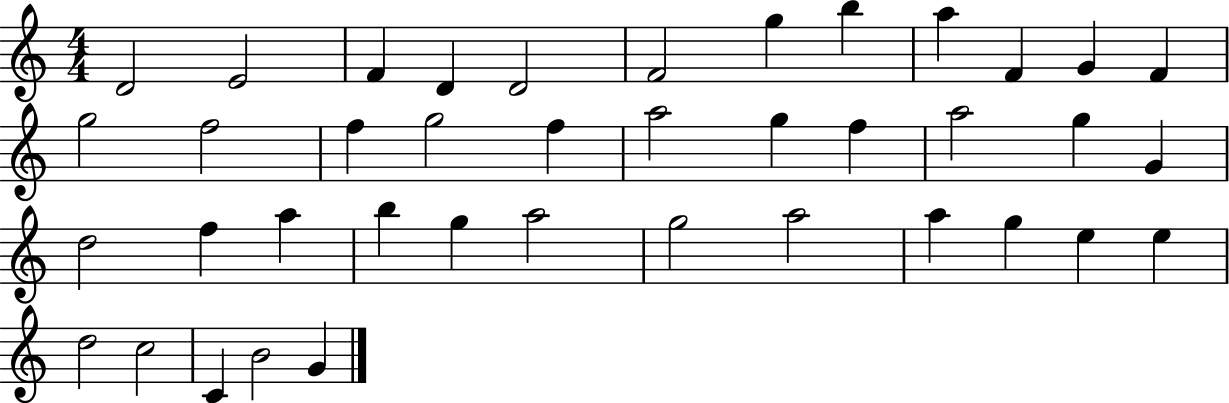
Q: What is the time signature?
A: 4/4